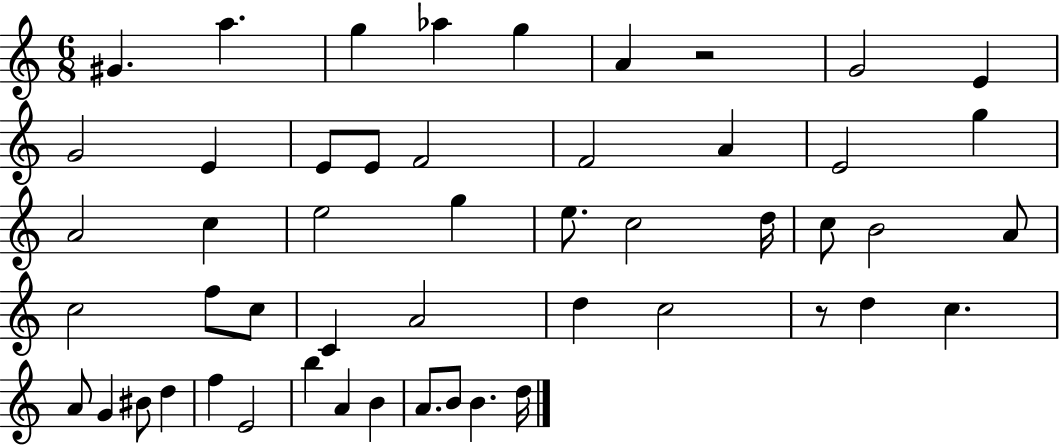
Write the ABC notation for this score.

X:1
T:
M:6/8
L:1/8
K:C
^G3 a3 | g2 _a2 g2 | A2 z4 | G4 E2 |
G4 E2 | E E F4 | F4 A2 | E4 g2 |
A4 c2 | e4 g2 | e3/2 c4 d/2 | c B4 A |
c4 f c | C2 A4 | d2 c4 | z d2 c3 |
A G2 ^B d2 | f2 E4 | b2 A2 B2 | A3/2 B B3 d/2 |]